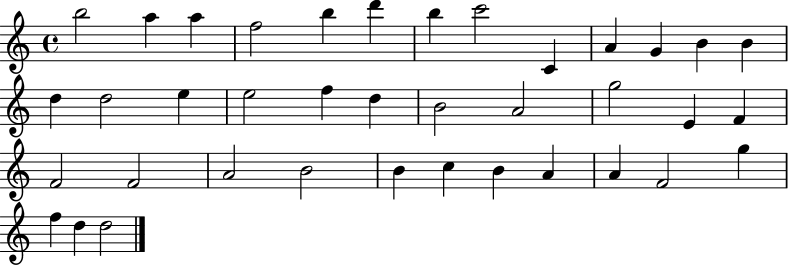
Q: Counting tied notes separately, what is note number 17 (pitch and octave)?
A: E5